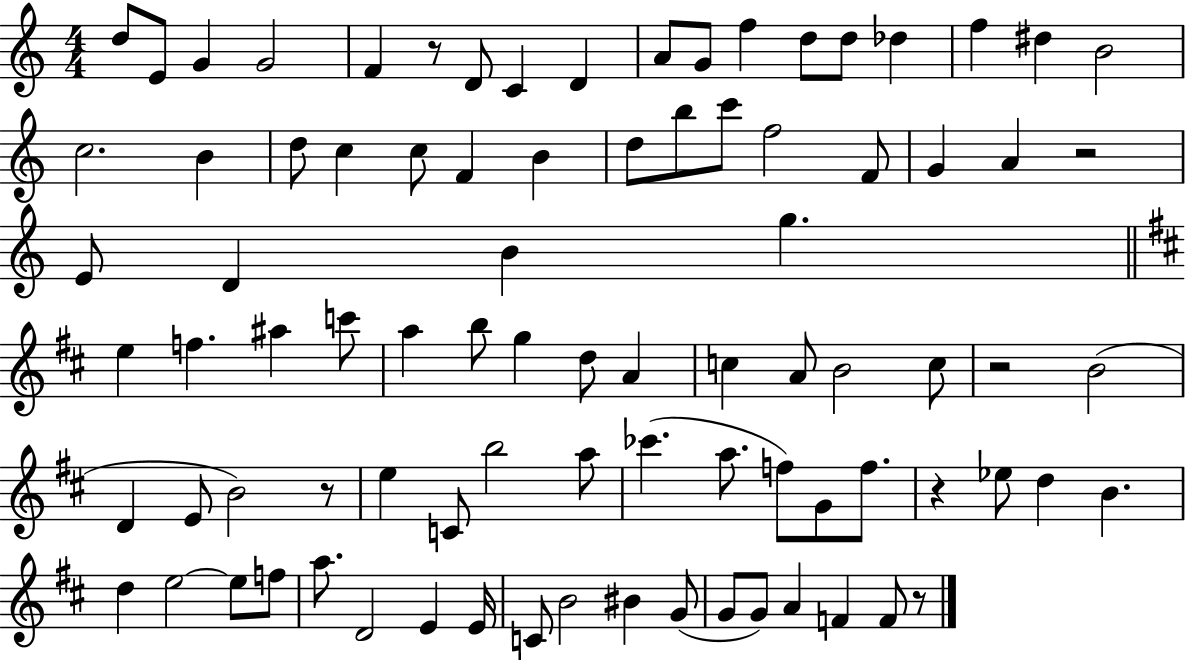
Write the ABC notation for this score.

X:1
T:
M:4/4
L:1/8
K:C
d E G2 G4 | F2 z D C2 D2 | A G f2 d d _d2 | f2 ^d2 B4 |
c6 B2 | d c2 c F2 B2 | d b c' f4 F | G2 A2 z4 |
E D2 B2 g3 ||
K:D
e2 =f3 ^a2 =c' | a2 b g2 d A2 | =c2 A B4 =c | z4 (B4 |
D2 E B4) z | e2 =C b4 a | (_c'3 a3/2 =f) G =f3/2 | z2 _e d2 B3 |
d2 e4- e =f | a3/2 D4 E2 E/2 | =C B4 ^B2 (G | G G) A2 =F2 =F z |]